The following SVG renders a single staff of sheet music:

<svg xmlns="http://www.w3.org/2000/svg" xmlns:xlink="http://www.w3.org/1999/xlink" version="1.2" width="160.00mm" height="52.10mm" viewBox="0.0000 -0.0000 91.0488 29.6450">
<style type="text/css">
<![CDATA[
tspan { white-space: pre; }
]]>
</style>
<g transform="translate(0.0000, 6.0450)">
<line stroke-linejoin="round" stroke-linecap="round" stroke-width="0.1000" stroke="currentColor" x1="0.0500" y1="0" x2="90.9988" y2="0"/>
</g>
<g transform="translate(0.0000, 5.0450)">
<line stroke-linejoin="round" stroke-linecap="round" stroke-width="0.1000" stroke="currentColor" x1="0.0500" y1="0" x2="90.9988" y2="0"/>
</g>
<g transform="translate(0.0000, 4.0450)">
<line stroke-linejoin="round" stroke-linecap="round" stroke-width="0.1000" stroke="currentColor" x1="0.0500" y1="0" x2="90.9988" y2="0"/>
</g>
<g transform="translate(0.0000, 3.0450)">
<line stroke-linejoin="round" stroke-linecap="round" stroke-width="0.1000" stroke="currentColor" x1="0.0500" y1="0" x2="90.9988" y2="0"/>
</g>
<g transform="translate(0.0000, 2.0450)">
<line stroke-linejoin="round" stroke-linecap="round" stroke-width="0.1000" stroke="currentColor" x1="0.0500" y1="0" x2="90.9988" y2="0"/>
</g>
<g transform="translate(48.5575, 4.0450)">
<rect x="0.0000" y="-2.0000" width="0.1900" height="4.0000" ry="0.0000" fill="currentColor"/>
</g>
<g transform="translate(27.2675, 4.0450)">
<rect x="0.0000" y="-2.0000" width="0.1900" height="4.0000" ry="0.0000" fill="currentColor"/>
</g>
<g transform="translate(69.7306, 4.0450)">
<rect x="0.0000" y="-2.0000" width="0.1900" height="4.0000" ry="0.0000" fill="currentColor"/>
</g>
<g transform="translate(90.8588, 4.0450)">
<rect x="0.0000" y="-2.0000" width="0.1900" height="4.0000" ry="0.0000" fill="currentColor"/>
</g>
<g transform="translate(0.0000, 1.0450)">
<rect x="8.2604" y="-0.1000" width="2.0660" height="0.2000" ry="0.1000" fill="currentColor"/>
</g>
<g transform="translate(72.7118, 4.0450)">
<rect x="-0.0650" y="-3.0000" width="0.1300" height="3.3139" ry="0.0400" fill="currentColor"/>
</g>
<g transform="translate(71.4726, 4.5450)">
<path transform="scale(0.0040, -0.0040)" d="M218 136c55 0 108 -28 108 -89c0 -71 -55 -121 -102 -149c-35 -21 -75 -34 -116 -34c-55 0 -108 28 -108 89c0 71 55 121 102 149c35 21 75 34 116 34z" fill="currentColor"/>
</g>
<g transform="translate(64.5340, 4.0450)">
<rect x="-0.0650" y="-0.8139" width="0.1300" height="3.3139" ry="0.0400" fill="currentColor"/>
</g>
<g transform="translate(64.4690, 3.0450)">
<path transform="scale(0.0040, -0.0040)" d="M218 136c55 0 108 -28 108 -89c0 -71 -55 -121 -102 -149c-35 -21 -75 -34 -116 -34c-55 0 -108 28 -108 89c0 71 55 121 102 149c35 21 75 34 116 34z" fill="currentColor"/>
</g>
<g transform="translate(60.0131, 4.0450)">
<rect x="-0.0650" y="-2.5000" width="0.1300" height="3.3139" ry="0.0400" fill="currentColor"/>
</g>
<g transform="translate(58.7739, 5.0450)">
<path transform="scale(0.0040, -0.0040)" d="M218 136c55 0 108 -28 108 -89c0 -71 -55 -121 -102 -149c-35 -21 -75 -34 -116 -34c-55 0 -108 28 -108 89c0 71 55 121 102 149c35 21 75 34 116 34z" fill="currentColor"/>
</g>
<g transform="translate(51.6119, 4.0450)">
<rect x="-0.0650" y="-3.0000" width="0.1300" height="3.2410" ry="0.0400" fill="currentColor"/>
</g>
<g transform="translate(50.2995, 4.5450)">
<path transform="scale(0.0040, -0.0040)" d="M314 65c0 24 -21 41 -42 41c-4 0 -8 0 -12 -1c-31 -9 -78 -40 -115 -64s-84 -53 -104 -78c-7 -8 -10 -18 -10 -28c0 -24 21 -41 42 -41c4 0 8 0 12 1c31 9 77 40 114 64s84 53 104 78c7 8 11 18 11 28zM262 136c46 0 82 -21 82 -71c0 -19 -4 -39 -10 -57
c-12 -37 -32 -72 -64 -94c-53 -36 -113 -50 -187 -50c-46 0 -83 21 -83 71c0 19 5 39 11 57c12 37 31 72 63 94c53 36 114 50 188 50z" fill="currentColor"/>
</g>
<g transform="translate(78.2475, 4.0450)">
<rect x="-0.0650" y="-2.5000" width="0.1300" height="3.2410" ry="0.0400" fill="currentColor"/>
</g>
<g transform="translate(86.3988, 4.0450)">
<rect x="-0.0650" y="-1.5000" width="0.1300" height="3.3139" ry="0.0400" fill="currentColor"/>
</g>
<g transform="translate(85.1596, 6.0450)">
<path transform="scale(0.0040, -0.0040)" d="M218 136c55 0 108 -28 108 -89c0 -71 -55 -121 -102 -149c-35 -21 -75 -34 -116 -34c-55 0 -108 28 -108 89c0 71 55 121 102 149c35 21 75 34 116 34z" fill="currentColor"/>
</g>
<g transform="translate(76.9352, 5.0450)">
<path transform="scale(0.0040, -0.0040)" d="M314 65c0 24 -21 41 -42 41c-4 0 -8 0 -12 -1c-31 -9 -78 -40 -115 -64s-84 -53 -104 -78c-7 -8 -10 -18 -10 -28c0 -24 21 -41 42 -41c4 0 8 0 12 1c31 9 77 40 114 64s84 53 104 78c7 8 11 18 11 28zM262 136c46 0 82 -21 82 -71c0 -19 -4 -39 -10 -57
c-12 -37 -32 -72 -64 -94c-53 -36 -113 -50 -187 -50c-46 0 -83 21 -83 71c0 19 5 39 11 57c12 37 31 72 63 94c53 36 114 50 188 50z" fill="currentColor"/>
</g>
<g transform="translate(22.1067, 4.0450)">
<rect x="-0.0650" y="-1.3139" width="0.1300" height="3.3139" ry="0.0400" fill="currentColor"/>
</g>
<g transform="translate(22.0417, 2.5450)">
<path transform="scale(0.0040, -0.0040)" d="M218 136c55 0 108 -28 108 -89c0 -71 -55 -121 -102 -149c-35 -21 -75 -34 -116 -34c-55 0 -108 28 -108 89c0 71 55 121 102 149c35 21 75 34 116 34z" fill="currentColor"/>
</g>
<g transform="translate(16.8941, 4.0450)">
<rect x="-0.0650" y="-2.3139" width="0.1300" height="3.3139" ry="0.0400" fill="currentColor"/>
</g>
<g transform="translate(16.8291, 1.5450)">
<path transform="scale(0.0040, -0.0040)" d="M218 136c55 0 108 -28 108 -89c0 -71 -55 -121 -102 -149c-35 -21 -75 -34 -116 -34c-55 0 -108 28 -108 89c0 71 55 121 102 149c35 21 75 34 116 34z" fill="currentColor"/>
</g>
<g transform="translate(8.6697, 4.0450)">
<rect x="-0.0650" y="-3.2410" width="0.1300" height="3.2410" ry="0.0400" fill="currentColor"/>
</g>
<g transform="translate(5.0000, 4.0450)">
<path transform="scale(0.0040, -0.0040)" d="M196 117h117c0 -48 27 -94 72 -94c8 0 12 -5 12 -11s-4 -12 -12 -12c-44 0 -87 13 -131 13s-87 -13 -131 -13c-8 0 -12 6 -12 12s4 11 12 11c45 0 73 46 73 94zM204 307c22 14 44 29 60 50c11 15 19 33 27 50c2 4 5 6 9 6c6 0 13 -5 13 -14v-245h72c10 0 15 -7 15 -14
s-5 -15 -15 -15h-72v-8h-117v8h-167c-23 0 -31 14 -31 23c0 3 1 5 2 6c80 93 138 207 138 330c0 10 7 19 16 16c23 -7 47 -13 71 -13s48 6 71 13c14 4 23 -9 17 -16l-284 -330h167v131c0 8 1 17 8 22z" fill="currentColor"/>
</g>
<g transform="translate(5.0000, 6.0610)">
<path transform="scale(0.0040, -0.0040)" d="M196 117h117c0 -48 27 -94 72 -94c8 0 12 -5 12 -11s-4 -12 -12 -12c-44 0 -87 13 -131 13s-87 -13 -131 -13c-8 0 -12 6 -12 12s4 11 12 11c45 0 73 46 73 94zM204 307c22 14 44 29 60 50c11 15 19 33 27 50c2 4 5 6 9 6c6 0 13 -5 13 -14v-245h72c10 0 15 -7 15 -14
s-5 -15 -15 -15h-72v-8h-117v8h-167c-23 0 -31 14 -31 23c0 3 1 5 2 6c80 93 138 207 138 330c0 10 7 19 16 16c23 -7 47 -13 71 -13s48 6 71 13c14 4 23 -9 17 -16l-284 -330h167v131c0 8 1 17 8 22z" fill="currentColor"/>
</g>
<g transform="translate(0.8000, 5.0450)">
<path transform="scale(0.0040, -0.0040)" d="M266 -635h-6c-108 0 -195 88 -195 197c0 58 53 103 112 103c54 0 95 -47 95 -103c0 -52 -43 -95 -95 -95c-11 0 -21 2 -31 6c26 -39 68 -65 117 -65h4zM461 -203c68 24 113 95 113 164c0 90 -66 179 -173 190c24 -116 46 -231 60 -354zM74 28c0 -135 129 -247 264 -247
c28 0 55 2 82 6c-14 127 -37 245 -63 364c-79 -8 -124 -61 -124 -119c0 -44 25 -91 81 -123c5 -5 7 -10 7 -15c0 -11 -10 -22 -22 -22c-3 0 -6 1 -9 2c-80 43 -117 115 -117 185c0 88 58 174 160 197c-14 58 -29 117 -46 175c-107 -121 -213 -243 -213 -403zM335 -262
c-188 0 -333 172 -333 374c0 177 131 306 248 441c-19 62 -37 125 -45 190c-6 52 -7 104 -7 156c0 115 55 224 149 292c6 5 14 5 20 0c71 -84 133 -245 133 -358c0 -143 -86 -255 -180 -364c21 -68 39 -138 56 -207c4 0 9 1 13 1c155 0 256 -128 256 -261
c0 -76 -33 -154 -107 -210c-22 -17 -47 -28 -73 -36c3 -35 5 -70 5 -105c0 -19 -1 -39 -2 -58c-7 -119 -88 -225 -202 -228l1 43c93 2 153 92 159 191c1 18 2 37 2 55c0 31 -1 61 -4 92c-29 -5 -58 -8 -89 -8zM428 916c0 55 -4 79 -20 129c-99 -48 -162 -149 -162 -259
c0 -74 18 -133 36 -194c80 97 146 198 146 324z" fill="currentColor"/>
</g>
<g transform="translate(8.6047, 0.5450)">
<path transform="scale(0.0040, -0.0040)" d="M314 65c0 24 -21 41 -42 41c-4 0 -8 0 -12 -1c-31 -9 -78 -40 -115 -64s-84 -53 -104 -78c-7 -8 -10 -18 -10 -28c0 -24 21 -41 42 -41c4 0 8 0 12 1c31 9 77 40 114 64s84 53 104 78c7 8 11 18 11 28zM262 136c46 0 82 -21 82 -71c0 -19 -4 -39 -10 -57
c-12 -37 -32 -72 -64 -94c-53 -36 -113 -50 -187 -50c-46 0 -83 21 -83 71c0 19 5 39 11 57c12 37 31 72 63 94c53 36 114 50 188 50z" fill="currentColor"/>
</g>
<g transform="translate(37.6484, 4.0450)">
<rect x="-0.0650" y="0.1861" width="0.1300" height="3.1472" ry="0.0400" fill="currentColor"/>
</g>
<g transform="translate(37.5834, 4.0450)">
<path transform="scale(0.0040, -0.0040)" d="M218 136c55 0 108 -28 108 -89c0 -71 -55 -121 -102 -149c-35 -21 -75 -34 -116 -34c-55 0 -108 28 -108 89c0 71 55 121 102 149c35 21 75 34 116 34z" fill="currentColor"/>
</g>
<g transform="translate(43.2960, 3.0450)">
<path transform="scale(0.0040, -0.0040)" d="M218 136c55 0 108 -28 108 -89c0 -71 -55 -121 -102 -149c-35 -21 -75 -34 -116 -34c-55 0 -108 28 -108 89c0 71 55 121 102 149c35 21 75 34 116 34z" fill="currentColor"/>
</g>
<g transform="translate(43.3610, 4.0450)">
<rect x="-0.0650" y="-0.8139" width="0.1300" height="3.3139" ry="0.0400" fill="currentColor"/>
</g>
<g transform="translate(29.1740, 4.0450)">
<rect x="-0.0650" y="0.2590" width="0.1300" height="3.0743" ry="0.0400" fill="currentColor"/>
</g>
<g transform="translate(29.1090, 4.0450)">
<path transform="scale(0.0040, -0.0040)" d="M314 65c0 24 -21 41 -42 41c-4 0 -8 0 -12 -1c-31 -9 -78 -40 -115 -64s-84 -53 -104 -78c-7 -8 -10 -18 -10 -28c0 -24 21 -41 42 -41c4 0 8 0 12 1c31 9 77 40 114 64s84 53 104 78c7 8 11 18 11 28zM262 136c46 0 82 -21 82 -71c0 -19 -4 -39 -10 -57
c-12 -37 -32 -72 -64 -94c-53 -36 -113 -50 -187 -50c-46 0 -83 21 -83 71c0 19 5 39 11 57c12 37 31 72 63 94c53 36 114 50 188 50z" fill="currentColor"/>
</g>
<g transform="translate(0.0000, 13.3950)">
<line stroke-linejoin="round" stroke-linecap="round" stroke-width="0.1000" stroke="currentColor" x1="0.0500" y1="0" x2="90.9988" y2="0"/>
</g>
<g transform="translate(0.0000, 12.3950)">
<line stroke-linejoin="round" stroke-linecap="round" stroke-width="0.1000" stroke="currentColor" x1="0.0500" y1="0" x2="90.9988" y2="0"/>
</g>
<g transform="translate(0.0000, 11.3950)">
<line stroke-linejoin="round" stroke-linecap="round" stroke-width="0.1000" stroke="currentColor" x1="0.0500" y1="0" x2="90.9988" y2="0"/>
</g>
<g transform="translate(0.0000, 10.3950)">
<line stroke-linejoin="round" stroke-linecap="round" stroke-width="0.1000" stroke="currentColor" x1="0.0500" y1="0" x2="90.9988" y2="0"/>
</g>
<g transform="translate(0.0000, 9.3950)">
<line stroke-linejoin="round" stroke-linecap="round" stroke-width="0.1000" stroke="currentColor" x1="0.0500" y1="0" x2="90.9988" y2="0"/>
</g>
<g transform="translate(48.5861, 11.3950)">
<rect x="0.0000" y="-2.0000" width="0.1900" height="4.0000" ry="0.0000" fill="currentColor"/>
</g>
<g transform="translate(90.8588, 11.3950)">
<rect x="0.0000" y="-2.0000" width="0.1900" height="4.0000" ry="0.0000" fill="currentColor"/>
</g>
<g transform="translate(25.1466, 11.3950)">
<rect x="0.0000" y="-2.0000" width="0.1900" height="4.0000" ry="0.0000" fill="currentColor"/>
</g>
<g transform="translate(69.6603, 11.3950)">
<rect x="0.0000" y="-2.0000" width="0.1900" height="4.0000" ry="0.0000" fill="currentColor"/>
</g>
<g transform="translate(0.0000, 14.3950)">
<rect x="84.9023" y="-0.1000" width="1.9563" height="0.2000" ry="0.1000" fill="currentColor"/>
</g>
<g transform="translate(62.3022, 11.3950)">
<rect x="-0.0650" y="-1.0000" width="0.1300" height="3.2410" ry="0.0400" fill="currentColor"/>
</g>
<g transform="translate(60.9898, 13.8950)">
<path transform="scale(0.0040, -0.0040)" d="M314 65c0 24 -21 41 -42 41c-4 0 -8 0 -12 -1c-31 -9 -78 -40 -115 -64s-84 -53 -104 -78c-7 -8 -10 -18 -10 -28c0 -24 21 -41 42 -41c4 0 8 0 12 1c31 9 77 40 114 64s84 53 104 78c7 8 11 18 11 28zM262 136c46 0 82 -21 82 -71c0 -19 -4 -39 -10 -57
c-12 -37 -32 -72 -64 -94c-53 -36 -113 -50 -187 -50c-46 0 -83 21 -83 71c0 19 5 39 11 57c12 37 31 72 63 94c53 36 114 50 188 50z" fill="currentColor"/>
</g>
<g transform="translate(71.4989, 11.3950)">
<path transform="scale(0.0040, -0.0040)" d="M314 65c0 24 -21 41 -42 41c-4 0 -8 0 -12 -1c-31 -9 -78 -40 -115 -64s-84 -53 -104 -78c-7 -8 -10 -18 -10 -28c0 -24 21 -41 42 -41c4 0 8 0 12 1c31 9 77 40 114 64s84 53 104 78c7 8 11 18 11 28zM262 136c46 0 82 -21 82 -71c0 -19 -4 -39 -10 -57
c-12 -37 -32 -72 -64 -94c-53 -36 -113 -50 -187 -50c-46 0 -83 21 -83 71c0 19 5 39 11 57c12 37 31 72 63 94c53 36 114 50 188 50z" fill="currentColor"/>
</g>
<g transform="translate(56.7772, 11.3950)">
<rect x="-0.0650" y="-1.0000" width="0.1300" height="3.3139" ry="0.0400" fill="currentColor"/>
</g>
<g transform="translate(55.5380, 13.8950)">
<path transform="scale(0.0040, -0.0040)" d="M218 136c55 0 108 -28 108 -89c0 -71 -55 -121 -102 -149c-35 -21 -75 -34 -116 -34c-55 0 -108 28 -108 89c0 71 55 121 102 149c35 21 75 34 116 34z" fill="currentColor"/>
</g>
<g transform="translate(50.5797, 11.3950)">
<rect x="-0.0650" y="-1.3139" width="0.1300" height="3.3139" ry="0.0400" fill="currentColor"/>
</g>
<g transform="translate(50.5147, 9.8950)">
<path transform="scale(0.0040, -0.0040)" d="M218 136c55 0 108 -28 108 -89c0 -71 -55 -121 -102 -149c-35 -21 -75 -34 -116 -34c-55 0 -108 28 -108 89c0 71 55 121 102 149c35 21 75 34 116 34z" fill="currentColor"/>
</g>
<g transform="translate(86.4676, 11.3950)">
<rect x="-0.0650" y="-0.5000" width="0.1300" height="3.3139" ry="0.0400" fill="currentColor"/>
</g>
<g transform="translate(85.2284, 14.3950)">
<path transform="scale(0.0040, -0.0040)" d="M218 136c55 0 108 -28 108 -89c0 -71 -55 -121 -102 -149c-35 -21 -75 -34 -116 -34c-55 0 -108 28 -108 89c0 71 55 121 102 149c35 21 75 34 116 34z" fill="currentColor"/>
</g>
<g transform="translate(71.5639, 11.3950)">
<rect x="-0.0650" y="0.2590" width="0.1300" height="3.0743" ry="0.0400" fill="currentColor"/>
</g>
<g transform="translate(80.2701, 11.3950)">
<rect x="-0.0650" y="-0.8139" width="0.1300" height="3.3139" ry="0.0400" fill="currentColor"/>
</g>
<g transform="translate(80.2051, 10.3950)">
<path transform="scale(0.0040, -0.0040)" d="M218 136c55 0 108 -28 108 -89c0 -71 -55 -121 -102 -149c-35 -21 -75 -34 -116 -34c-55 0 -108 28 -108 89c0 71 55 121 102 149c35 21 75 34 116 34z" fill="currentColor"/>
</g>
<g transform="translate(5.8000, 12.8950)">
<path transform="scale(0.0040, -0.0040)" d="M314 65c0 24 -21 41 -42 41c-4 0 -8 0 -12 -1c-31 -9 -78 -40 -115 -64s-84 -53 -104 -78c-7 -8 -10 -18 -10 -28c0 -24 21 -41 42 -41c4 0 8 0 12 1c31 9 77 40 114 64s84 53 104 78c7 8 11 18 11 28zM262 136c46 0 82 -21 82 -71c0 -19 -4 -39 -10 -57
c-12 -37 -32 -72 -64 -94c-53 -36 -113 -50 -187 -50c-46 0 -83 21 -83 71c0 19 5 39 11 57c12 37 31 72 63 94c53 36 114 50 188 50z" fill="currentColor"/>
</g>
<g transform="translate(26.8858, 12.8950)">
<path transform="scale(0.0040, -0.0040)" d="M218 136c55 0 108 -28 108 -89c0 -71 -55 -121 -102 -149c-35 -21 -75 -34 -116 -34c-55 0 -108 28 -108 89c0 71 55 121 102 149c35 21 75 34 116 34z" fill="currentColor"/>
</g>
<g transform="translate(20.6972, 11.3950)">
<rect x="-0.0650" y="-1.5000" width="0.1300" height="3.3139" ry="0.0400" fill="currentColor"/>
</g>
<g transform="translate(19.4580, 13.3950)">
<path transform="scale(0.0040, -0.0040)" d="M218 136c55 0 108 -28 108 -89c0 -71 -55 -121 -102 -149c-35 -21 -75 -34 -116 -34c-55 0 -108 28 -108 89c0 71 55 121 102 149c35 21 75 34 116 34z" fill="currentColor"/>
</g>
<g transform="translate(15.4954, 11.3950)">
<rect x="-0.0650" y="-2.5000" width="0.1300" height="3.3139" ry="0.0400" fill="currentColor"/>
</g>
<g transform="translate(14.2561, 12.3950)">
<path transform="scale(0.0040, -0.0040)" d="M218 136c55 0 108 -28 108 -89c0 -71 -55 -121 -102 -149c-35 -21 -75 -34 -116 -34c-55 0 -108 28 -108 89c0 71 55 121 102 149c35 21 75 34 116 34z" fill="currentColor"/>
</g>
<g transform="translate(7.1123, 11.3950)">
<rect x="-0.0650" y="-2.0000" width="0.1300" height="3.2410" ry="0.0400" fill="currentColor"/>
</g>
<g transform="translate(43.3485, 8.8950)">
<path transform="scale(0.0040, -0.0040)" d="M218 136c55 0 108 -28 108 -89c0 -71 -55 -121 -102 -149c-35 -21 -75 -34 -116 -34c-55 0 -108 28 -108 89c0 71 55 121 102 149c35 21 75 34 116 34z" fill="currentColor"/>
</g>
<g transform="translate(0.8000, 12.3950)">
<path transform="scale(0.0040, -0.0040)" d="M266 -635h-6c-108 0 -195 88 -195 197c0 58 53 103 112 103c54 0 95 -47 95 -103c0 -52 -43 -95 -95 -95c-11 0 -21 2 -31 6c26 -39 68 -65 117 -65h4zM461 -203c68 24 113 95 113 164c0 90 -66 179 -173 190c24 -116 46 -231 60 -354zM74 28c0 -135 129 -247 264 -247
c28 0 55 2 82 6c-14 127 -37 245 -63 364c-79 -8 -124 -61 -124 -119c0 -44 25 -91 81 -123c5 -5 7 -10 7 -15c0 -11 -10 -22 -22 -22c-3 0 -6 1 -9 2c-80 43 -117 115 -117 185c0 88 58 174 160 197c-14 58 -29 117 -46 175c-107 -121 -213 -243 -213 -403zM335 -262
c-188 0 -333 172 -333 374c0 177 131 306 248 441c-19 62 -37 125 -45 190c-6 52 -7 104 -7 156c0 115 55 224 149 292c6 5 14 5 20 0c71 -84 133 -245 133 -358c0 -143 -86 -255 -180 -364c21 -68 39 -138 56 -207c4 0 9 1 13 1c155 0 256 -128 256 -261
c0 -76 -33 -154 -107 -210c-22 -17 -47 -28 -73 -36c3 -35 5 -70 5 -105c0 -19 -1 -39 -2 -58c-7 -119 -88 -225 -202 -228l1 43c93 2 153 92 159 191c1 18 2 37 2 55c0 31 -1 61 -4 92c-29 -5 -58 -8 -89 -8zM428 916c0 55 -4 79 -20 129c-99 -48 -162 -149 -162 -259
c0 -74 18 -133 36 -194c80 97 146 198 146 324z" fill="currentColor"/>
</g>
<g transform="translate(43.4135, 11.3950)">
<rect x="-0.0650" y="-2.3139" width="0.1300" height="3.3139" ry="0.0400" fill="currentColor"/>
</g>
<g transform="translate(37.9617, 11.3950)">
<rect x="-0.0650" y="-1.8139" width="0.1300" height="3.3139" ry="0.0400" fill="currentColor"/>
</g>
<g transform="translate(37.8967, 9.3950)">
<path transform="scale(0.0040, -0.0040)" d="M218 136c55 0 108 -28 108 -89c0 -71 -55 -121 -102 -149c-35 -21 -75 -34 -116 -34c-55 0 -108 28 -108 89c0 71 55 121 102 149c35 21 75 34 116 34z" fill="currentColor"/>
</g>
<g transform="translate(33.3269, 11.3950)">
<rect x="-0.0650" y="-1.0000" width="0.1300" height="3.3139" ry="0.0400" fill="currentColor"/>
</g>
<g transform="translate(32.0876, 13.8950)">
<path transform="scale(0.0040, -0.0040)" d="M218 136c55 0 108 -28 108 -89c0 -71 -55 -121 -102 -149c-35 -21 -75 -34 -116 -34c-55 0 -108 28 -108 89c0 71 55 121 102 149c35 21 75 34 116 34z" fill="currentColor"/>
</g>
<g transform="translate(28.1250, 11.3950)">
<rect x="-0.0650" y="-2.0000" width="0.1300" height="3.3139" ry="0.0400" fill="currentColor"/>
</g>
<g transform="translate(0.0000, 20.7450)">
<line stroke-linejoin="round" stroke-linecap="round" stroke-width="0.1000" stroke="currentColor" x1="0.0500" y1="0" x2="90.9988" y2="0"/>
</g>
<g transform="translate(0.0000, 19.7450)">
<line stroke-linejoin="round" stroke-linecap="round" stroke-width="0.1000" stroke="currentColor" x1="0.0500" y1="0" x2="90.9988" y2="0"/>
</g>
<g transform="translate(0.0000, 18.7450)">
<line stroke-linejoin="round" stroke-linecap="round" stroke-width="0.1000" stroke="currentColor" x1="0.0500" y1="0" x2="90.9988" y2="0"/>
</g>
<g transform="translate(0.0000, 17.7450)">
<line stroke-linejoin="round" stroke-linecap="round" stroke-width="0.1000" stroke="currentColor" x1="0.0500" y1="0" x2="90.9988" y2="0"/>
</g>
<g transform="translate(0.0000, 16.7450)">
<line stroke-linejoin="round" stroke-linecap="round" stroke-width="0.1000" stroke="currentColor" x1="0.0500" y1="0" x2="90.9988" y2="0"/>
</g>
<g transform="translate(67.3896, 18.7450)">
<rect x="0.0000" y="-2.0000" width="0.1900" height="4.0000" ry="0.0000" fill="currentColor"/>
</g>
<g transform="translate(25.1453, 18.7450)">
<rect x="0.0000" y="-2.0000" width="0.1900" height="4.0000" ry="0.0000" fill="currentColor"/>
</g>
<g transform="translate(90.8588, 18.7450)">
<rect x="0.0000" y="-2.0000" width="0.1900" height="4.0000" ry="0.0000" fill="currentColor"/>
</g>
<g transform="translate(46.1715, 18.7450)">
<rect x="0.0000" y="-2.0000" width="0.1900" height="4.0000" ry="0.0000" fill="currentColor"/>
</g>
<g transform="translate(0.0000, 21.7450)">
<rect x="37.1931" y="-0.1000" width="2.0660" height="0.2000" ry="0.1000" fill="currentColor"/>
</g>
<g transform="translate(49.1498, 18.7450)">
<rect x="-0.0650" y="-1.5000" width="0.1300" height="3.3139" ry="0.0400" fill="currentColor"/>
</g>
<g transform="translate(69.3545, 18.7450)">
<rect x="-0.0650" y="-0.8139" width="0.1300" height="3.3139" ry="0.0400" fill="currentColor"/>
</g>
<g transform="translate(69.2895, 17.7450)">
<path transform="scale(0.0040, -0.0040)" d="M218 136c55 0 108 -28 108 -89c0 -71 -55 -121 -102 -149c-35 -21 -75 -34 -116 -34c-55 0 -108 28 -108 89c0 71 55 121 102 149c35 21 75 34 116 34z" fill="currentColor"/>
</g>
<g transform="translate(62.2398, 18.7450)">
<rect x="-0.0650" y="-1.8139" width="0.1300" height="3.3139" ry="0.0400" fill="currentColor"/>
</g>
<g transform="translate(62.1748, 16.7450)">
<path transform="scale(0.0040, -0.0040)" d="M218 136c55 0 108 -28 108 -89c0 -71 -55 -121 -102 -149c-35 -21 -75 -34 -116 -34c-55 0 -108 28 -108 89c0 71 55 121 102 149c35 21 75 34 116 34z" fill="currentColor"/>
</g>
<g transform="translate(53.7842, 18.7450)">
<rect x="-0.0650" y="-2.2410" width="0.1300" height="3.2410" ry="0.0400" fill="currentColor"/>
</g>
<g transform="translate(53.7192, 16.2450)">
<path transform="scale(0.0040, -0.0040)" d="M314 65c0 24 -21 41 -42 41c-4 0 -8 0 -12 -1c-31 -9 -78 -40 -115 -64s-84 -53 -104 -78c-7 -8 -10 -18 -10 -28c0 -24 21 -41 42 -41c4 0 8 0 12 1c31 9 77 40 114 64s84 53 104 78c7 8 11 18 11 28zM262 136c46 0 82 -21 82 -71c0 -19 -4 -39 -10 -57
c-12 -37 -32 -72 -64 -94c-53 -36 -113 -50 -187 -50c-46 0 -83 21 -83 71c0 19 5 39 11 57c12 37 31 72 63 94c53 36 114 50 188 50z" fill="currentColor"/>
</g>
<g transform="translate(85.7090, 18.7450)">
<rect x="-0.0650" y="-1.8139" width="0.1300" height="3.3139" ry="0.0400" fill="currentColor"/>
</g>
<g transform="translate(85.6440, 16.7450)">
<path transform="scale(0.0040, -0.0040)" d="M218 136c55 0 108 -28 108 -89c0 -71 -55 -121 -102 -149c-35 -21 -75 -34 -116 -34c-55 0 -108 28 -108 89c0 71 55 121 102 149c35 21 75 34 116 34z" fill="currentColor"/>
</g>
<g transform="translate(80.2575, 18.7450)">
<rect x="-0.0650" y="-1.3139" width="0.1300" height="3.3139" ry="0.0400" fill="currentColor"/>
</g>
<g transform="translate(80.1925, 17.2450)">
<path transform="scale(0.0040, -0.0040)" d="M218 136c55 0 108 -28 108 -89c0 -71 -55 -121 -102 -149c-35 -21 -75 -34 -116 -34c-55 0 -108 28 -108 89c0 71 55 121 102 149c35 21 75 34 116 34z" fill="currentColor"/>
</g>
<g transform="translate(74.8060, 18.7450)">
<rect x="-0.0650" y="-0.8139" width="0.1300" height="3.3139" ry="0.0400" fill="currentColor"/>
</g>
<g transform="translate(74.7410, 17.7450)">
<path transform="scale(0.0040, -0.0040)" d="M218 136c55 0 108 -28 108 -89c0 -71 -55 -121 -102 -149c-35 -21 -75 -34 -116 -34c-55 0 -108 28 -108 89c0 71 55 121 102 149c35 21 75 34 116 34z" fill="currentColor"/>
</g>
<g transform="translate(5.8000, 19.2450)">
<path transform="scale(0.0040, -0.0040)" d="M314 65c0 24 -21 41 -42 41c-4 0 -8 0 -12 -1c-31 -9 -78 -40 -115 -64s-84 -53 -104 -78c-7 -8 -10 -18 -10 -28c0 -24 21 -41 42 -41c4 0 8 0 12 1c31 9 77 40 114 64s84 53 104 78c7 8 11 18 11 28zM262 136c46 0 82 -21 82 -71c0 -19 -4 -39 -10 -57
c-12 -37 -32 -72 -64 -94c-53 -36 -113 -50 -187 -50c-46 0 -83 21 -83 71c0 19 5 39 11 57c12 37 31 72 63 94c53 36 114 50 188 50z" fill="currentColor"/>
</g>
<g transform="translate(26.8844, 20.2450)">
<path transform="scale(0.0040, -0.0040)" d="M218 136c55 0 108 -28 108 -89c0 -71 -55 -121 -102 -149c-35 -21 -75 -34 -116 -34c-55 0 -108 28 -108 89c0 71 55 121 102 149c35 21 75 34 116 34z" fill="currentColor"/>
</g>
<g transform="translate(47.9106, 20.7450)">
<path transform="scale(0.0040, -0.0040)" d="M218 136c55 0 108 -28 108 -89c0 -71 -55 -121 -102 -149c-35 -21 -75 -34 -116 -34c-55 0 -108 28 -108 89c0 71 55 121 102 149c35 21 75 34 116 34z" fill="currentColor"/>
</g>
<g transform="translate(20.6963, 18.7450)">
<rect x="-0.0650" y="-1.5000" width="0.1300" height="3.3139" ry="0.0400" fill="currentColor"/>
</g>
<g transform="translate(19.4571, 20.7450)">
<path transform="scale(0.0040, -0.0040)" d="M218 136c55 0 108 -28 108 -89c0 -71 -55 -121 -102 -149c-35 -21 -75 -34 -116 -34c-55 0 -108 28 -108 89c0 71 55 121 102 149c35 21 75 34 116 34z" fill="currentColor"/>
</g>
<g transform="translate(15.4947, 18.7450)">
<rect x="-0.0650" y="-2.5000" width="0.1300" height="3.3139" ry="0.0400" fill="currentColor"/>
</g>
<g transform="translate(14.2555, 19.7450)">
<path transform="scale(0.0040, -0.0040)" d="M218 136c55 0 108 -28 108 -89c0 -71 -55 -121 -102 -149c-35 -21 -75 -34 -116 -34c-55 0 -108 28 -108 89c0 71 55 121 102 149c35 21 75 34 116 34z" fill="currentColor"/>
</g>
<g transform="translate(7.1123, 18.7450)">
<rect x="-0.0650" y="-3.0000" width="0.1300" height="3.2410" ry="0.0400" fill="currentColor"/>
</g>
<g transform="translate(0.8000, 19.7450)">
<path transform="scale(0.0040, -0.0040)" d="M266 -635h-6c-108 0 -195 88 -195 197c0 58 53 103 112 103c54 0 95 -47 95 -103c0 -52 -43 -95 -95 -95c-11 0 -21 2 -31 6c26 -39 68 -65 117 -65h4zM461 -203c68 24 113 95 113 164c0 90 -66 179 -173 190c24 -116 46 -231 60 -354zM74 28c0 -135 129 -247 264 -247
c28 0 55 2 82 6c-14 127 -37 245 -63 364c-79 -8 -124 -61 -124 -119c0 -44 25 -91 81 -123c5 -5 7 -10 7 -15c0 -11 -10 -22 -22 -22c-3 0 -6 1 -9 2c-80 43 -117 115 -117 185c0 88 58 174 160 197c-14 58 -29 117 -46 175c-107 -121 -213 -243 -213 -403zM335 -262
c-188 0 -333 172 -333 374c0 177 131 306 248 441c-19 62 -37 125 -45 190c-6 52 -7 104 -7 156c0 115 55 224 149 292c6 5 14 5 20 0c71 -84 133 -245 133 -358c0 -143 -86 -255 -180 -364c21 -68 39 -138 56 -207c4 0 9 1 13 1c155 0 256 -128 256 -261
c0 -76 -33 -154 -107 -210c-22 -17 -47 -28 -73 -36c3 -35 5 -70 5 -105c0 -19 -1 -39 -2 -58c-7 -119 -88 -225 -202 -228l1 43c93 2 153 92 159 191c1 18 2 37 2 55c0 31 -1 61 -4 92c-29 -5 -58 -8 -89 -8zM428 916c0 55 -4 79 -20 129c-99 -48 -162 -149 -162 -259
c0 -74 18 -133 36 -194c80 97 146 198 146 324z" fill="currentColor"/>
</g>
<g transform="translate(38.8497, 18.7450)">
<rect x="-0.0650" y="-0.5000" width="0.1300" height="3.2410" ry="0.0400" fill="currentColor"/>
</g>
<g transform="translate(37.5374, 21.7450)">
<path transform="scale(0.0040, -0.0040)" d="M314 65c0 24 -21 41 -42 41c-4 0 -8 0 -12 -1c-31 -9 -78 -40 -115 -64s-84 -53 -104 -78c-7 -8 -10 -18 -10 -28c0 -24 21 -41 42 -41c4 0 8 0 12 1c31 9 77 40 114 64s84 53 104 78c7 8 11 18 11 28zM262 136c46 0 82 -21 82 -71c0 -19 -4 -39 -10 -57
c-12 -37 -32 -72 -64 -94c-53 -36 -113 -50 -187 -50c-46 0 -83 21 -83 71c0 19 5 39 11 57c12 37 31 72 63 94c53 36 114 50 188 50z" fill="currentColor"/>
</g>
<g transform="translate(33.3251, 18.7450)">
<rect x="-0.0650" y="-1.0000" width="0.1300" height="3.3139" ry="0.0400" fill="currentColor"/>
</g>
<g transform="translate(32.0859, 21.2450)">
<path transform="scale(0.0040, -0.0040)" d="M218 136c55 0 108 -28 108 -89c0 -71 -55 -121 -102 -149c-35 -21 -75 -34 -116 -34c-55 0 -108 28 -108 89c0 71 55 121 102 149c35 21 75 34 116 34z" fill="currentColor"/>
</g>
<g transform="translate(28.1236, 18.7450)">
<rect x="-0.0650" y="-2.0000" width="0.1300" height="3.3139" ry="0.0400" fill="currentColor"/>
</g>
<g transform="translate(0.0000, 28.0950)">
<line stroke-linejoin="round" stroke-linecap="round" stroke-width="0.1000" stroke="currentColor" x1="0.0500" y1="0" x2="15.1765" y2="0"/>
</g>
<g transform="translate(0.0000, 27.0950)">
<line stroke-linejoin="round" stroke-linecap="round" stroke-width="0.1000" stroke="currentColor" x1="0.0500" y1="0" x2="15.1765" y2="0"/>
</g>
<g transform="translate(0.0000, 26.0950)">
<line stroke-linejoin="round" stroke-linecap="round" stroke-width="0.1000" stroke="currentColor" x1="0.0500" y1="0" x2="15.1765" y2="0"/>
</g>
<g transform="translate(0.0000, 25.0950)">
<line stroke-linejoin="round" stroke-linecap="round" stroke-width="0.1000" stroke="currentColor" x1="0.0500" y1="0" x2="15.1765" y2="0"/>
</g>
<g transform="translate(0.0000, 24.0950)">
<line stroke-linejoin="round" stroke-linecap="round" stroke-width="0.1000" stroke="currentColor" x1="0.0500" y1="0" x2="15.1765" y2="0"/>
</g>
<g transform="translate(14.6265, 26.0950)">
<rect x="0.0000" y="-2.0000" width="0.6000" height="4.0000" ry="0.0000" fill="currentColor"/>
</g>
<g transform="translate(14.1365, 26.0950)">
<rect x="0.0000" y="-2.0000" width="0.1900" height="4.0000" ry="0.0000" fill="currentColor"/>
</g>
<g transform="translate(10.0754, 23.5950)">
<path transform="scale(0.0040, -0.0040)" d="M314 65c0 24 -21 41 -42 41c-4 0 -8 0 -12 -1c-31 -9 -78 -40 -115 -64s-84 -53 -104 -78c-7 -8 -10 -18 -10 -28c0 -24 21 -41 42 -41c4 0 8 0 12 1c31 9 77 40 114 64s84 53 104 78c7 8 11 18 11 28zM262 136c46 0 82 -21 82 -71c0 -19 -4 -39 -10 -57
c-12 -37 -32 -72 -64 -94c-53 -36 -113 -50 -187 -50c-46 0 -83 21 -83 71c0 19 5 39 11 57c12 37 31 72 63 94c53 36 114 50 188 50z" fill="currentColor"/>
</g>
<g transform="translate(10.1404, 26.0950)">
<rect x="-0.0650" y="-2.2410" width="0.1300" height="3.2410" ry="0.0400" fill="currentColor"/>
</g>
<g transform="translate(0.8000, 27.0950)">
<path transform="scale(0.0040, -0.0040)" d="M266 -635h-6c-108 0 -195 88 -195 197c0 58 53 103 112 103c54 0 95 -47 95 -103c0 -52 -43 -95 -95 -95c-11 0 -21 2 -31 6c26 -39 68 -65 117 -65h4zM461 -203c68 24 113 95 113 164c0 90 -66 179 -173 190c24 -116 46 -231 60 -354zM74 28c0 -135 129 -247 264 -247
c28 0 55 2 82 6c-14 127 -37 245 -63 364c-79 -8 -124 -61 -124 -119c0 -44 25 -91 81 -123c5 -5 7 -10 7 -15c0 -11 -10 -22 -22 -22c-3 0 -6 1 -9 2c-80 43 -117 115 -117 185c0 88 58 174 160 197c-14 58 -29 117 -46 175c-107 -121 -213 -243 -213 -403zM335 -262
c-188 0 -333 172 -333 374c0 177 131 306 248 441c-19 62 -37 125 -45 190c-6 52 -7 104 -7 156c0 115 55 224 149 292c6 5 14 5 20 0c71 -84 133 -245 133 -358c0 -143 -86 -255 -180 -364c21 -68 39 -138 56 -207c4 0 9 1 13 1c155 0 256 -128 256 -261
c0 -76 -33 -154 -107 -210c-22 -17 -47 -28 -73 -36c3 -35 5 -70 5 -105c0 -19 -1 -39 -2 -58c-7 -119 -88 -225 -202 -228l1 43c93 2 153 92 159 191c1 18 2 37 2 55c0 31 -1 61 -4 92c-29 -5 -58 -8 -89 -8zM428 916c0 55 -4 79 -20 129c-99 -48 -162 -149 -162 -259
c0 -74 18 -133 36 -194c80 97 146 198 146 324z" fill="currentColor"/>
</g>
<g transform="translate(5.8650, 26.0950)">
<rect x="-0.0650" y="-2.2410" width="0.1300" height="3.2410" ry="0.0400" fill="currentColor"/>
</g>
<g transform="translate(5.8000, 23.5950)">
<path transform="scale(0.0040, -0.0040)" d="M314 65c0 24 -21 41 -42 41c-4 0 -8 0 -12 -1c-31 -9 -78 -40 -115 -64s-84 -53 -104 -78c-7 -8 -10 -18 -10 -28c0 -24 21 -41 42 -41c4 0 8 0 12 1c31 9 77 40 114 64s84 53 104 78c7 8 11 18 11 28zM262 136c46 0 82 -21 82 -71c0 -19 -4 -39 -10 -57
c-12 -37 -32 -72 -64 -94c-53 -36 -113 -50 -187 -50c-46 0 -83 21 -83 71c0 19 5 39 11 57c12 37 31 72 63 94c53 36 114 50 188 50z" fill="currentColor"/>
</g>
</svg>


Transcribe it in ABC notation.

X:1
T:
M:4/4
L:1/8
K:C
b4 g2 e2 | B4 B2 d2 | A4 G2 d2 | A2 G4 E2 |
F4 G2 E2 | F2 D2 f2 g2 | e2 D2 D4 | B4 d2 C2 |
A4 G2 E2 | F2 D2 C4 | E2 g4 f2 | d2 d2 e2 f2 |
g4 g4 |]